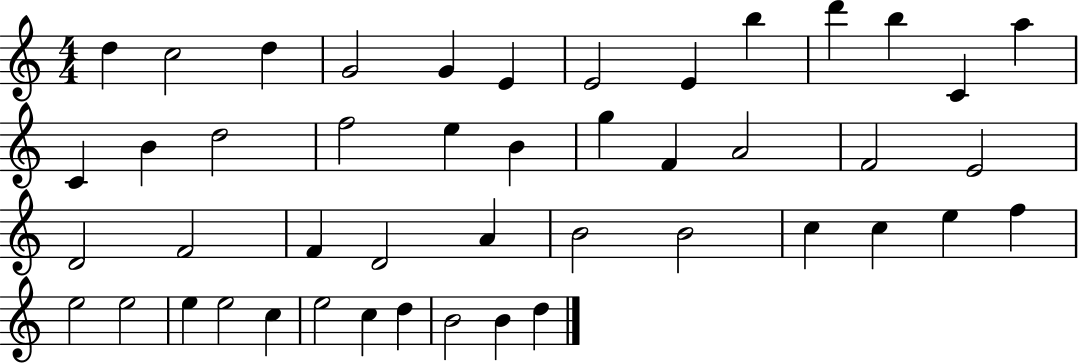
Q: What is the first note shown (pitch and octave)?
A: D5